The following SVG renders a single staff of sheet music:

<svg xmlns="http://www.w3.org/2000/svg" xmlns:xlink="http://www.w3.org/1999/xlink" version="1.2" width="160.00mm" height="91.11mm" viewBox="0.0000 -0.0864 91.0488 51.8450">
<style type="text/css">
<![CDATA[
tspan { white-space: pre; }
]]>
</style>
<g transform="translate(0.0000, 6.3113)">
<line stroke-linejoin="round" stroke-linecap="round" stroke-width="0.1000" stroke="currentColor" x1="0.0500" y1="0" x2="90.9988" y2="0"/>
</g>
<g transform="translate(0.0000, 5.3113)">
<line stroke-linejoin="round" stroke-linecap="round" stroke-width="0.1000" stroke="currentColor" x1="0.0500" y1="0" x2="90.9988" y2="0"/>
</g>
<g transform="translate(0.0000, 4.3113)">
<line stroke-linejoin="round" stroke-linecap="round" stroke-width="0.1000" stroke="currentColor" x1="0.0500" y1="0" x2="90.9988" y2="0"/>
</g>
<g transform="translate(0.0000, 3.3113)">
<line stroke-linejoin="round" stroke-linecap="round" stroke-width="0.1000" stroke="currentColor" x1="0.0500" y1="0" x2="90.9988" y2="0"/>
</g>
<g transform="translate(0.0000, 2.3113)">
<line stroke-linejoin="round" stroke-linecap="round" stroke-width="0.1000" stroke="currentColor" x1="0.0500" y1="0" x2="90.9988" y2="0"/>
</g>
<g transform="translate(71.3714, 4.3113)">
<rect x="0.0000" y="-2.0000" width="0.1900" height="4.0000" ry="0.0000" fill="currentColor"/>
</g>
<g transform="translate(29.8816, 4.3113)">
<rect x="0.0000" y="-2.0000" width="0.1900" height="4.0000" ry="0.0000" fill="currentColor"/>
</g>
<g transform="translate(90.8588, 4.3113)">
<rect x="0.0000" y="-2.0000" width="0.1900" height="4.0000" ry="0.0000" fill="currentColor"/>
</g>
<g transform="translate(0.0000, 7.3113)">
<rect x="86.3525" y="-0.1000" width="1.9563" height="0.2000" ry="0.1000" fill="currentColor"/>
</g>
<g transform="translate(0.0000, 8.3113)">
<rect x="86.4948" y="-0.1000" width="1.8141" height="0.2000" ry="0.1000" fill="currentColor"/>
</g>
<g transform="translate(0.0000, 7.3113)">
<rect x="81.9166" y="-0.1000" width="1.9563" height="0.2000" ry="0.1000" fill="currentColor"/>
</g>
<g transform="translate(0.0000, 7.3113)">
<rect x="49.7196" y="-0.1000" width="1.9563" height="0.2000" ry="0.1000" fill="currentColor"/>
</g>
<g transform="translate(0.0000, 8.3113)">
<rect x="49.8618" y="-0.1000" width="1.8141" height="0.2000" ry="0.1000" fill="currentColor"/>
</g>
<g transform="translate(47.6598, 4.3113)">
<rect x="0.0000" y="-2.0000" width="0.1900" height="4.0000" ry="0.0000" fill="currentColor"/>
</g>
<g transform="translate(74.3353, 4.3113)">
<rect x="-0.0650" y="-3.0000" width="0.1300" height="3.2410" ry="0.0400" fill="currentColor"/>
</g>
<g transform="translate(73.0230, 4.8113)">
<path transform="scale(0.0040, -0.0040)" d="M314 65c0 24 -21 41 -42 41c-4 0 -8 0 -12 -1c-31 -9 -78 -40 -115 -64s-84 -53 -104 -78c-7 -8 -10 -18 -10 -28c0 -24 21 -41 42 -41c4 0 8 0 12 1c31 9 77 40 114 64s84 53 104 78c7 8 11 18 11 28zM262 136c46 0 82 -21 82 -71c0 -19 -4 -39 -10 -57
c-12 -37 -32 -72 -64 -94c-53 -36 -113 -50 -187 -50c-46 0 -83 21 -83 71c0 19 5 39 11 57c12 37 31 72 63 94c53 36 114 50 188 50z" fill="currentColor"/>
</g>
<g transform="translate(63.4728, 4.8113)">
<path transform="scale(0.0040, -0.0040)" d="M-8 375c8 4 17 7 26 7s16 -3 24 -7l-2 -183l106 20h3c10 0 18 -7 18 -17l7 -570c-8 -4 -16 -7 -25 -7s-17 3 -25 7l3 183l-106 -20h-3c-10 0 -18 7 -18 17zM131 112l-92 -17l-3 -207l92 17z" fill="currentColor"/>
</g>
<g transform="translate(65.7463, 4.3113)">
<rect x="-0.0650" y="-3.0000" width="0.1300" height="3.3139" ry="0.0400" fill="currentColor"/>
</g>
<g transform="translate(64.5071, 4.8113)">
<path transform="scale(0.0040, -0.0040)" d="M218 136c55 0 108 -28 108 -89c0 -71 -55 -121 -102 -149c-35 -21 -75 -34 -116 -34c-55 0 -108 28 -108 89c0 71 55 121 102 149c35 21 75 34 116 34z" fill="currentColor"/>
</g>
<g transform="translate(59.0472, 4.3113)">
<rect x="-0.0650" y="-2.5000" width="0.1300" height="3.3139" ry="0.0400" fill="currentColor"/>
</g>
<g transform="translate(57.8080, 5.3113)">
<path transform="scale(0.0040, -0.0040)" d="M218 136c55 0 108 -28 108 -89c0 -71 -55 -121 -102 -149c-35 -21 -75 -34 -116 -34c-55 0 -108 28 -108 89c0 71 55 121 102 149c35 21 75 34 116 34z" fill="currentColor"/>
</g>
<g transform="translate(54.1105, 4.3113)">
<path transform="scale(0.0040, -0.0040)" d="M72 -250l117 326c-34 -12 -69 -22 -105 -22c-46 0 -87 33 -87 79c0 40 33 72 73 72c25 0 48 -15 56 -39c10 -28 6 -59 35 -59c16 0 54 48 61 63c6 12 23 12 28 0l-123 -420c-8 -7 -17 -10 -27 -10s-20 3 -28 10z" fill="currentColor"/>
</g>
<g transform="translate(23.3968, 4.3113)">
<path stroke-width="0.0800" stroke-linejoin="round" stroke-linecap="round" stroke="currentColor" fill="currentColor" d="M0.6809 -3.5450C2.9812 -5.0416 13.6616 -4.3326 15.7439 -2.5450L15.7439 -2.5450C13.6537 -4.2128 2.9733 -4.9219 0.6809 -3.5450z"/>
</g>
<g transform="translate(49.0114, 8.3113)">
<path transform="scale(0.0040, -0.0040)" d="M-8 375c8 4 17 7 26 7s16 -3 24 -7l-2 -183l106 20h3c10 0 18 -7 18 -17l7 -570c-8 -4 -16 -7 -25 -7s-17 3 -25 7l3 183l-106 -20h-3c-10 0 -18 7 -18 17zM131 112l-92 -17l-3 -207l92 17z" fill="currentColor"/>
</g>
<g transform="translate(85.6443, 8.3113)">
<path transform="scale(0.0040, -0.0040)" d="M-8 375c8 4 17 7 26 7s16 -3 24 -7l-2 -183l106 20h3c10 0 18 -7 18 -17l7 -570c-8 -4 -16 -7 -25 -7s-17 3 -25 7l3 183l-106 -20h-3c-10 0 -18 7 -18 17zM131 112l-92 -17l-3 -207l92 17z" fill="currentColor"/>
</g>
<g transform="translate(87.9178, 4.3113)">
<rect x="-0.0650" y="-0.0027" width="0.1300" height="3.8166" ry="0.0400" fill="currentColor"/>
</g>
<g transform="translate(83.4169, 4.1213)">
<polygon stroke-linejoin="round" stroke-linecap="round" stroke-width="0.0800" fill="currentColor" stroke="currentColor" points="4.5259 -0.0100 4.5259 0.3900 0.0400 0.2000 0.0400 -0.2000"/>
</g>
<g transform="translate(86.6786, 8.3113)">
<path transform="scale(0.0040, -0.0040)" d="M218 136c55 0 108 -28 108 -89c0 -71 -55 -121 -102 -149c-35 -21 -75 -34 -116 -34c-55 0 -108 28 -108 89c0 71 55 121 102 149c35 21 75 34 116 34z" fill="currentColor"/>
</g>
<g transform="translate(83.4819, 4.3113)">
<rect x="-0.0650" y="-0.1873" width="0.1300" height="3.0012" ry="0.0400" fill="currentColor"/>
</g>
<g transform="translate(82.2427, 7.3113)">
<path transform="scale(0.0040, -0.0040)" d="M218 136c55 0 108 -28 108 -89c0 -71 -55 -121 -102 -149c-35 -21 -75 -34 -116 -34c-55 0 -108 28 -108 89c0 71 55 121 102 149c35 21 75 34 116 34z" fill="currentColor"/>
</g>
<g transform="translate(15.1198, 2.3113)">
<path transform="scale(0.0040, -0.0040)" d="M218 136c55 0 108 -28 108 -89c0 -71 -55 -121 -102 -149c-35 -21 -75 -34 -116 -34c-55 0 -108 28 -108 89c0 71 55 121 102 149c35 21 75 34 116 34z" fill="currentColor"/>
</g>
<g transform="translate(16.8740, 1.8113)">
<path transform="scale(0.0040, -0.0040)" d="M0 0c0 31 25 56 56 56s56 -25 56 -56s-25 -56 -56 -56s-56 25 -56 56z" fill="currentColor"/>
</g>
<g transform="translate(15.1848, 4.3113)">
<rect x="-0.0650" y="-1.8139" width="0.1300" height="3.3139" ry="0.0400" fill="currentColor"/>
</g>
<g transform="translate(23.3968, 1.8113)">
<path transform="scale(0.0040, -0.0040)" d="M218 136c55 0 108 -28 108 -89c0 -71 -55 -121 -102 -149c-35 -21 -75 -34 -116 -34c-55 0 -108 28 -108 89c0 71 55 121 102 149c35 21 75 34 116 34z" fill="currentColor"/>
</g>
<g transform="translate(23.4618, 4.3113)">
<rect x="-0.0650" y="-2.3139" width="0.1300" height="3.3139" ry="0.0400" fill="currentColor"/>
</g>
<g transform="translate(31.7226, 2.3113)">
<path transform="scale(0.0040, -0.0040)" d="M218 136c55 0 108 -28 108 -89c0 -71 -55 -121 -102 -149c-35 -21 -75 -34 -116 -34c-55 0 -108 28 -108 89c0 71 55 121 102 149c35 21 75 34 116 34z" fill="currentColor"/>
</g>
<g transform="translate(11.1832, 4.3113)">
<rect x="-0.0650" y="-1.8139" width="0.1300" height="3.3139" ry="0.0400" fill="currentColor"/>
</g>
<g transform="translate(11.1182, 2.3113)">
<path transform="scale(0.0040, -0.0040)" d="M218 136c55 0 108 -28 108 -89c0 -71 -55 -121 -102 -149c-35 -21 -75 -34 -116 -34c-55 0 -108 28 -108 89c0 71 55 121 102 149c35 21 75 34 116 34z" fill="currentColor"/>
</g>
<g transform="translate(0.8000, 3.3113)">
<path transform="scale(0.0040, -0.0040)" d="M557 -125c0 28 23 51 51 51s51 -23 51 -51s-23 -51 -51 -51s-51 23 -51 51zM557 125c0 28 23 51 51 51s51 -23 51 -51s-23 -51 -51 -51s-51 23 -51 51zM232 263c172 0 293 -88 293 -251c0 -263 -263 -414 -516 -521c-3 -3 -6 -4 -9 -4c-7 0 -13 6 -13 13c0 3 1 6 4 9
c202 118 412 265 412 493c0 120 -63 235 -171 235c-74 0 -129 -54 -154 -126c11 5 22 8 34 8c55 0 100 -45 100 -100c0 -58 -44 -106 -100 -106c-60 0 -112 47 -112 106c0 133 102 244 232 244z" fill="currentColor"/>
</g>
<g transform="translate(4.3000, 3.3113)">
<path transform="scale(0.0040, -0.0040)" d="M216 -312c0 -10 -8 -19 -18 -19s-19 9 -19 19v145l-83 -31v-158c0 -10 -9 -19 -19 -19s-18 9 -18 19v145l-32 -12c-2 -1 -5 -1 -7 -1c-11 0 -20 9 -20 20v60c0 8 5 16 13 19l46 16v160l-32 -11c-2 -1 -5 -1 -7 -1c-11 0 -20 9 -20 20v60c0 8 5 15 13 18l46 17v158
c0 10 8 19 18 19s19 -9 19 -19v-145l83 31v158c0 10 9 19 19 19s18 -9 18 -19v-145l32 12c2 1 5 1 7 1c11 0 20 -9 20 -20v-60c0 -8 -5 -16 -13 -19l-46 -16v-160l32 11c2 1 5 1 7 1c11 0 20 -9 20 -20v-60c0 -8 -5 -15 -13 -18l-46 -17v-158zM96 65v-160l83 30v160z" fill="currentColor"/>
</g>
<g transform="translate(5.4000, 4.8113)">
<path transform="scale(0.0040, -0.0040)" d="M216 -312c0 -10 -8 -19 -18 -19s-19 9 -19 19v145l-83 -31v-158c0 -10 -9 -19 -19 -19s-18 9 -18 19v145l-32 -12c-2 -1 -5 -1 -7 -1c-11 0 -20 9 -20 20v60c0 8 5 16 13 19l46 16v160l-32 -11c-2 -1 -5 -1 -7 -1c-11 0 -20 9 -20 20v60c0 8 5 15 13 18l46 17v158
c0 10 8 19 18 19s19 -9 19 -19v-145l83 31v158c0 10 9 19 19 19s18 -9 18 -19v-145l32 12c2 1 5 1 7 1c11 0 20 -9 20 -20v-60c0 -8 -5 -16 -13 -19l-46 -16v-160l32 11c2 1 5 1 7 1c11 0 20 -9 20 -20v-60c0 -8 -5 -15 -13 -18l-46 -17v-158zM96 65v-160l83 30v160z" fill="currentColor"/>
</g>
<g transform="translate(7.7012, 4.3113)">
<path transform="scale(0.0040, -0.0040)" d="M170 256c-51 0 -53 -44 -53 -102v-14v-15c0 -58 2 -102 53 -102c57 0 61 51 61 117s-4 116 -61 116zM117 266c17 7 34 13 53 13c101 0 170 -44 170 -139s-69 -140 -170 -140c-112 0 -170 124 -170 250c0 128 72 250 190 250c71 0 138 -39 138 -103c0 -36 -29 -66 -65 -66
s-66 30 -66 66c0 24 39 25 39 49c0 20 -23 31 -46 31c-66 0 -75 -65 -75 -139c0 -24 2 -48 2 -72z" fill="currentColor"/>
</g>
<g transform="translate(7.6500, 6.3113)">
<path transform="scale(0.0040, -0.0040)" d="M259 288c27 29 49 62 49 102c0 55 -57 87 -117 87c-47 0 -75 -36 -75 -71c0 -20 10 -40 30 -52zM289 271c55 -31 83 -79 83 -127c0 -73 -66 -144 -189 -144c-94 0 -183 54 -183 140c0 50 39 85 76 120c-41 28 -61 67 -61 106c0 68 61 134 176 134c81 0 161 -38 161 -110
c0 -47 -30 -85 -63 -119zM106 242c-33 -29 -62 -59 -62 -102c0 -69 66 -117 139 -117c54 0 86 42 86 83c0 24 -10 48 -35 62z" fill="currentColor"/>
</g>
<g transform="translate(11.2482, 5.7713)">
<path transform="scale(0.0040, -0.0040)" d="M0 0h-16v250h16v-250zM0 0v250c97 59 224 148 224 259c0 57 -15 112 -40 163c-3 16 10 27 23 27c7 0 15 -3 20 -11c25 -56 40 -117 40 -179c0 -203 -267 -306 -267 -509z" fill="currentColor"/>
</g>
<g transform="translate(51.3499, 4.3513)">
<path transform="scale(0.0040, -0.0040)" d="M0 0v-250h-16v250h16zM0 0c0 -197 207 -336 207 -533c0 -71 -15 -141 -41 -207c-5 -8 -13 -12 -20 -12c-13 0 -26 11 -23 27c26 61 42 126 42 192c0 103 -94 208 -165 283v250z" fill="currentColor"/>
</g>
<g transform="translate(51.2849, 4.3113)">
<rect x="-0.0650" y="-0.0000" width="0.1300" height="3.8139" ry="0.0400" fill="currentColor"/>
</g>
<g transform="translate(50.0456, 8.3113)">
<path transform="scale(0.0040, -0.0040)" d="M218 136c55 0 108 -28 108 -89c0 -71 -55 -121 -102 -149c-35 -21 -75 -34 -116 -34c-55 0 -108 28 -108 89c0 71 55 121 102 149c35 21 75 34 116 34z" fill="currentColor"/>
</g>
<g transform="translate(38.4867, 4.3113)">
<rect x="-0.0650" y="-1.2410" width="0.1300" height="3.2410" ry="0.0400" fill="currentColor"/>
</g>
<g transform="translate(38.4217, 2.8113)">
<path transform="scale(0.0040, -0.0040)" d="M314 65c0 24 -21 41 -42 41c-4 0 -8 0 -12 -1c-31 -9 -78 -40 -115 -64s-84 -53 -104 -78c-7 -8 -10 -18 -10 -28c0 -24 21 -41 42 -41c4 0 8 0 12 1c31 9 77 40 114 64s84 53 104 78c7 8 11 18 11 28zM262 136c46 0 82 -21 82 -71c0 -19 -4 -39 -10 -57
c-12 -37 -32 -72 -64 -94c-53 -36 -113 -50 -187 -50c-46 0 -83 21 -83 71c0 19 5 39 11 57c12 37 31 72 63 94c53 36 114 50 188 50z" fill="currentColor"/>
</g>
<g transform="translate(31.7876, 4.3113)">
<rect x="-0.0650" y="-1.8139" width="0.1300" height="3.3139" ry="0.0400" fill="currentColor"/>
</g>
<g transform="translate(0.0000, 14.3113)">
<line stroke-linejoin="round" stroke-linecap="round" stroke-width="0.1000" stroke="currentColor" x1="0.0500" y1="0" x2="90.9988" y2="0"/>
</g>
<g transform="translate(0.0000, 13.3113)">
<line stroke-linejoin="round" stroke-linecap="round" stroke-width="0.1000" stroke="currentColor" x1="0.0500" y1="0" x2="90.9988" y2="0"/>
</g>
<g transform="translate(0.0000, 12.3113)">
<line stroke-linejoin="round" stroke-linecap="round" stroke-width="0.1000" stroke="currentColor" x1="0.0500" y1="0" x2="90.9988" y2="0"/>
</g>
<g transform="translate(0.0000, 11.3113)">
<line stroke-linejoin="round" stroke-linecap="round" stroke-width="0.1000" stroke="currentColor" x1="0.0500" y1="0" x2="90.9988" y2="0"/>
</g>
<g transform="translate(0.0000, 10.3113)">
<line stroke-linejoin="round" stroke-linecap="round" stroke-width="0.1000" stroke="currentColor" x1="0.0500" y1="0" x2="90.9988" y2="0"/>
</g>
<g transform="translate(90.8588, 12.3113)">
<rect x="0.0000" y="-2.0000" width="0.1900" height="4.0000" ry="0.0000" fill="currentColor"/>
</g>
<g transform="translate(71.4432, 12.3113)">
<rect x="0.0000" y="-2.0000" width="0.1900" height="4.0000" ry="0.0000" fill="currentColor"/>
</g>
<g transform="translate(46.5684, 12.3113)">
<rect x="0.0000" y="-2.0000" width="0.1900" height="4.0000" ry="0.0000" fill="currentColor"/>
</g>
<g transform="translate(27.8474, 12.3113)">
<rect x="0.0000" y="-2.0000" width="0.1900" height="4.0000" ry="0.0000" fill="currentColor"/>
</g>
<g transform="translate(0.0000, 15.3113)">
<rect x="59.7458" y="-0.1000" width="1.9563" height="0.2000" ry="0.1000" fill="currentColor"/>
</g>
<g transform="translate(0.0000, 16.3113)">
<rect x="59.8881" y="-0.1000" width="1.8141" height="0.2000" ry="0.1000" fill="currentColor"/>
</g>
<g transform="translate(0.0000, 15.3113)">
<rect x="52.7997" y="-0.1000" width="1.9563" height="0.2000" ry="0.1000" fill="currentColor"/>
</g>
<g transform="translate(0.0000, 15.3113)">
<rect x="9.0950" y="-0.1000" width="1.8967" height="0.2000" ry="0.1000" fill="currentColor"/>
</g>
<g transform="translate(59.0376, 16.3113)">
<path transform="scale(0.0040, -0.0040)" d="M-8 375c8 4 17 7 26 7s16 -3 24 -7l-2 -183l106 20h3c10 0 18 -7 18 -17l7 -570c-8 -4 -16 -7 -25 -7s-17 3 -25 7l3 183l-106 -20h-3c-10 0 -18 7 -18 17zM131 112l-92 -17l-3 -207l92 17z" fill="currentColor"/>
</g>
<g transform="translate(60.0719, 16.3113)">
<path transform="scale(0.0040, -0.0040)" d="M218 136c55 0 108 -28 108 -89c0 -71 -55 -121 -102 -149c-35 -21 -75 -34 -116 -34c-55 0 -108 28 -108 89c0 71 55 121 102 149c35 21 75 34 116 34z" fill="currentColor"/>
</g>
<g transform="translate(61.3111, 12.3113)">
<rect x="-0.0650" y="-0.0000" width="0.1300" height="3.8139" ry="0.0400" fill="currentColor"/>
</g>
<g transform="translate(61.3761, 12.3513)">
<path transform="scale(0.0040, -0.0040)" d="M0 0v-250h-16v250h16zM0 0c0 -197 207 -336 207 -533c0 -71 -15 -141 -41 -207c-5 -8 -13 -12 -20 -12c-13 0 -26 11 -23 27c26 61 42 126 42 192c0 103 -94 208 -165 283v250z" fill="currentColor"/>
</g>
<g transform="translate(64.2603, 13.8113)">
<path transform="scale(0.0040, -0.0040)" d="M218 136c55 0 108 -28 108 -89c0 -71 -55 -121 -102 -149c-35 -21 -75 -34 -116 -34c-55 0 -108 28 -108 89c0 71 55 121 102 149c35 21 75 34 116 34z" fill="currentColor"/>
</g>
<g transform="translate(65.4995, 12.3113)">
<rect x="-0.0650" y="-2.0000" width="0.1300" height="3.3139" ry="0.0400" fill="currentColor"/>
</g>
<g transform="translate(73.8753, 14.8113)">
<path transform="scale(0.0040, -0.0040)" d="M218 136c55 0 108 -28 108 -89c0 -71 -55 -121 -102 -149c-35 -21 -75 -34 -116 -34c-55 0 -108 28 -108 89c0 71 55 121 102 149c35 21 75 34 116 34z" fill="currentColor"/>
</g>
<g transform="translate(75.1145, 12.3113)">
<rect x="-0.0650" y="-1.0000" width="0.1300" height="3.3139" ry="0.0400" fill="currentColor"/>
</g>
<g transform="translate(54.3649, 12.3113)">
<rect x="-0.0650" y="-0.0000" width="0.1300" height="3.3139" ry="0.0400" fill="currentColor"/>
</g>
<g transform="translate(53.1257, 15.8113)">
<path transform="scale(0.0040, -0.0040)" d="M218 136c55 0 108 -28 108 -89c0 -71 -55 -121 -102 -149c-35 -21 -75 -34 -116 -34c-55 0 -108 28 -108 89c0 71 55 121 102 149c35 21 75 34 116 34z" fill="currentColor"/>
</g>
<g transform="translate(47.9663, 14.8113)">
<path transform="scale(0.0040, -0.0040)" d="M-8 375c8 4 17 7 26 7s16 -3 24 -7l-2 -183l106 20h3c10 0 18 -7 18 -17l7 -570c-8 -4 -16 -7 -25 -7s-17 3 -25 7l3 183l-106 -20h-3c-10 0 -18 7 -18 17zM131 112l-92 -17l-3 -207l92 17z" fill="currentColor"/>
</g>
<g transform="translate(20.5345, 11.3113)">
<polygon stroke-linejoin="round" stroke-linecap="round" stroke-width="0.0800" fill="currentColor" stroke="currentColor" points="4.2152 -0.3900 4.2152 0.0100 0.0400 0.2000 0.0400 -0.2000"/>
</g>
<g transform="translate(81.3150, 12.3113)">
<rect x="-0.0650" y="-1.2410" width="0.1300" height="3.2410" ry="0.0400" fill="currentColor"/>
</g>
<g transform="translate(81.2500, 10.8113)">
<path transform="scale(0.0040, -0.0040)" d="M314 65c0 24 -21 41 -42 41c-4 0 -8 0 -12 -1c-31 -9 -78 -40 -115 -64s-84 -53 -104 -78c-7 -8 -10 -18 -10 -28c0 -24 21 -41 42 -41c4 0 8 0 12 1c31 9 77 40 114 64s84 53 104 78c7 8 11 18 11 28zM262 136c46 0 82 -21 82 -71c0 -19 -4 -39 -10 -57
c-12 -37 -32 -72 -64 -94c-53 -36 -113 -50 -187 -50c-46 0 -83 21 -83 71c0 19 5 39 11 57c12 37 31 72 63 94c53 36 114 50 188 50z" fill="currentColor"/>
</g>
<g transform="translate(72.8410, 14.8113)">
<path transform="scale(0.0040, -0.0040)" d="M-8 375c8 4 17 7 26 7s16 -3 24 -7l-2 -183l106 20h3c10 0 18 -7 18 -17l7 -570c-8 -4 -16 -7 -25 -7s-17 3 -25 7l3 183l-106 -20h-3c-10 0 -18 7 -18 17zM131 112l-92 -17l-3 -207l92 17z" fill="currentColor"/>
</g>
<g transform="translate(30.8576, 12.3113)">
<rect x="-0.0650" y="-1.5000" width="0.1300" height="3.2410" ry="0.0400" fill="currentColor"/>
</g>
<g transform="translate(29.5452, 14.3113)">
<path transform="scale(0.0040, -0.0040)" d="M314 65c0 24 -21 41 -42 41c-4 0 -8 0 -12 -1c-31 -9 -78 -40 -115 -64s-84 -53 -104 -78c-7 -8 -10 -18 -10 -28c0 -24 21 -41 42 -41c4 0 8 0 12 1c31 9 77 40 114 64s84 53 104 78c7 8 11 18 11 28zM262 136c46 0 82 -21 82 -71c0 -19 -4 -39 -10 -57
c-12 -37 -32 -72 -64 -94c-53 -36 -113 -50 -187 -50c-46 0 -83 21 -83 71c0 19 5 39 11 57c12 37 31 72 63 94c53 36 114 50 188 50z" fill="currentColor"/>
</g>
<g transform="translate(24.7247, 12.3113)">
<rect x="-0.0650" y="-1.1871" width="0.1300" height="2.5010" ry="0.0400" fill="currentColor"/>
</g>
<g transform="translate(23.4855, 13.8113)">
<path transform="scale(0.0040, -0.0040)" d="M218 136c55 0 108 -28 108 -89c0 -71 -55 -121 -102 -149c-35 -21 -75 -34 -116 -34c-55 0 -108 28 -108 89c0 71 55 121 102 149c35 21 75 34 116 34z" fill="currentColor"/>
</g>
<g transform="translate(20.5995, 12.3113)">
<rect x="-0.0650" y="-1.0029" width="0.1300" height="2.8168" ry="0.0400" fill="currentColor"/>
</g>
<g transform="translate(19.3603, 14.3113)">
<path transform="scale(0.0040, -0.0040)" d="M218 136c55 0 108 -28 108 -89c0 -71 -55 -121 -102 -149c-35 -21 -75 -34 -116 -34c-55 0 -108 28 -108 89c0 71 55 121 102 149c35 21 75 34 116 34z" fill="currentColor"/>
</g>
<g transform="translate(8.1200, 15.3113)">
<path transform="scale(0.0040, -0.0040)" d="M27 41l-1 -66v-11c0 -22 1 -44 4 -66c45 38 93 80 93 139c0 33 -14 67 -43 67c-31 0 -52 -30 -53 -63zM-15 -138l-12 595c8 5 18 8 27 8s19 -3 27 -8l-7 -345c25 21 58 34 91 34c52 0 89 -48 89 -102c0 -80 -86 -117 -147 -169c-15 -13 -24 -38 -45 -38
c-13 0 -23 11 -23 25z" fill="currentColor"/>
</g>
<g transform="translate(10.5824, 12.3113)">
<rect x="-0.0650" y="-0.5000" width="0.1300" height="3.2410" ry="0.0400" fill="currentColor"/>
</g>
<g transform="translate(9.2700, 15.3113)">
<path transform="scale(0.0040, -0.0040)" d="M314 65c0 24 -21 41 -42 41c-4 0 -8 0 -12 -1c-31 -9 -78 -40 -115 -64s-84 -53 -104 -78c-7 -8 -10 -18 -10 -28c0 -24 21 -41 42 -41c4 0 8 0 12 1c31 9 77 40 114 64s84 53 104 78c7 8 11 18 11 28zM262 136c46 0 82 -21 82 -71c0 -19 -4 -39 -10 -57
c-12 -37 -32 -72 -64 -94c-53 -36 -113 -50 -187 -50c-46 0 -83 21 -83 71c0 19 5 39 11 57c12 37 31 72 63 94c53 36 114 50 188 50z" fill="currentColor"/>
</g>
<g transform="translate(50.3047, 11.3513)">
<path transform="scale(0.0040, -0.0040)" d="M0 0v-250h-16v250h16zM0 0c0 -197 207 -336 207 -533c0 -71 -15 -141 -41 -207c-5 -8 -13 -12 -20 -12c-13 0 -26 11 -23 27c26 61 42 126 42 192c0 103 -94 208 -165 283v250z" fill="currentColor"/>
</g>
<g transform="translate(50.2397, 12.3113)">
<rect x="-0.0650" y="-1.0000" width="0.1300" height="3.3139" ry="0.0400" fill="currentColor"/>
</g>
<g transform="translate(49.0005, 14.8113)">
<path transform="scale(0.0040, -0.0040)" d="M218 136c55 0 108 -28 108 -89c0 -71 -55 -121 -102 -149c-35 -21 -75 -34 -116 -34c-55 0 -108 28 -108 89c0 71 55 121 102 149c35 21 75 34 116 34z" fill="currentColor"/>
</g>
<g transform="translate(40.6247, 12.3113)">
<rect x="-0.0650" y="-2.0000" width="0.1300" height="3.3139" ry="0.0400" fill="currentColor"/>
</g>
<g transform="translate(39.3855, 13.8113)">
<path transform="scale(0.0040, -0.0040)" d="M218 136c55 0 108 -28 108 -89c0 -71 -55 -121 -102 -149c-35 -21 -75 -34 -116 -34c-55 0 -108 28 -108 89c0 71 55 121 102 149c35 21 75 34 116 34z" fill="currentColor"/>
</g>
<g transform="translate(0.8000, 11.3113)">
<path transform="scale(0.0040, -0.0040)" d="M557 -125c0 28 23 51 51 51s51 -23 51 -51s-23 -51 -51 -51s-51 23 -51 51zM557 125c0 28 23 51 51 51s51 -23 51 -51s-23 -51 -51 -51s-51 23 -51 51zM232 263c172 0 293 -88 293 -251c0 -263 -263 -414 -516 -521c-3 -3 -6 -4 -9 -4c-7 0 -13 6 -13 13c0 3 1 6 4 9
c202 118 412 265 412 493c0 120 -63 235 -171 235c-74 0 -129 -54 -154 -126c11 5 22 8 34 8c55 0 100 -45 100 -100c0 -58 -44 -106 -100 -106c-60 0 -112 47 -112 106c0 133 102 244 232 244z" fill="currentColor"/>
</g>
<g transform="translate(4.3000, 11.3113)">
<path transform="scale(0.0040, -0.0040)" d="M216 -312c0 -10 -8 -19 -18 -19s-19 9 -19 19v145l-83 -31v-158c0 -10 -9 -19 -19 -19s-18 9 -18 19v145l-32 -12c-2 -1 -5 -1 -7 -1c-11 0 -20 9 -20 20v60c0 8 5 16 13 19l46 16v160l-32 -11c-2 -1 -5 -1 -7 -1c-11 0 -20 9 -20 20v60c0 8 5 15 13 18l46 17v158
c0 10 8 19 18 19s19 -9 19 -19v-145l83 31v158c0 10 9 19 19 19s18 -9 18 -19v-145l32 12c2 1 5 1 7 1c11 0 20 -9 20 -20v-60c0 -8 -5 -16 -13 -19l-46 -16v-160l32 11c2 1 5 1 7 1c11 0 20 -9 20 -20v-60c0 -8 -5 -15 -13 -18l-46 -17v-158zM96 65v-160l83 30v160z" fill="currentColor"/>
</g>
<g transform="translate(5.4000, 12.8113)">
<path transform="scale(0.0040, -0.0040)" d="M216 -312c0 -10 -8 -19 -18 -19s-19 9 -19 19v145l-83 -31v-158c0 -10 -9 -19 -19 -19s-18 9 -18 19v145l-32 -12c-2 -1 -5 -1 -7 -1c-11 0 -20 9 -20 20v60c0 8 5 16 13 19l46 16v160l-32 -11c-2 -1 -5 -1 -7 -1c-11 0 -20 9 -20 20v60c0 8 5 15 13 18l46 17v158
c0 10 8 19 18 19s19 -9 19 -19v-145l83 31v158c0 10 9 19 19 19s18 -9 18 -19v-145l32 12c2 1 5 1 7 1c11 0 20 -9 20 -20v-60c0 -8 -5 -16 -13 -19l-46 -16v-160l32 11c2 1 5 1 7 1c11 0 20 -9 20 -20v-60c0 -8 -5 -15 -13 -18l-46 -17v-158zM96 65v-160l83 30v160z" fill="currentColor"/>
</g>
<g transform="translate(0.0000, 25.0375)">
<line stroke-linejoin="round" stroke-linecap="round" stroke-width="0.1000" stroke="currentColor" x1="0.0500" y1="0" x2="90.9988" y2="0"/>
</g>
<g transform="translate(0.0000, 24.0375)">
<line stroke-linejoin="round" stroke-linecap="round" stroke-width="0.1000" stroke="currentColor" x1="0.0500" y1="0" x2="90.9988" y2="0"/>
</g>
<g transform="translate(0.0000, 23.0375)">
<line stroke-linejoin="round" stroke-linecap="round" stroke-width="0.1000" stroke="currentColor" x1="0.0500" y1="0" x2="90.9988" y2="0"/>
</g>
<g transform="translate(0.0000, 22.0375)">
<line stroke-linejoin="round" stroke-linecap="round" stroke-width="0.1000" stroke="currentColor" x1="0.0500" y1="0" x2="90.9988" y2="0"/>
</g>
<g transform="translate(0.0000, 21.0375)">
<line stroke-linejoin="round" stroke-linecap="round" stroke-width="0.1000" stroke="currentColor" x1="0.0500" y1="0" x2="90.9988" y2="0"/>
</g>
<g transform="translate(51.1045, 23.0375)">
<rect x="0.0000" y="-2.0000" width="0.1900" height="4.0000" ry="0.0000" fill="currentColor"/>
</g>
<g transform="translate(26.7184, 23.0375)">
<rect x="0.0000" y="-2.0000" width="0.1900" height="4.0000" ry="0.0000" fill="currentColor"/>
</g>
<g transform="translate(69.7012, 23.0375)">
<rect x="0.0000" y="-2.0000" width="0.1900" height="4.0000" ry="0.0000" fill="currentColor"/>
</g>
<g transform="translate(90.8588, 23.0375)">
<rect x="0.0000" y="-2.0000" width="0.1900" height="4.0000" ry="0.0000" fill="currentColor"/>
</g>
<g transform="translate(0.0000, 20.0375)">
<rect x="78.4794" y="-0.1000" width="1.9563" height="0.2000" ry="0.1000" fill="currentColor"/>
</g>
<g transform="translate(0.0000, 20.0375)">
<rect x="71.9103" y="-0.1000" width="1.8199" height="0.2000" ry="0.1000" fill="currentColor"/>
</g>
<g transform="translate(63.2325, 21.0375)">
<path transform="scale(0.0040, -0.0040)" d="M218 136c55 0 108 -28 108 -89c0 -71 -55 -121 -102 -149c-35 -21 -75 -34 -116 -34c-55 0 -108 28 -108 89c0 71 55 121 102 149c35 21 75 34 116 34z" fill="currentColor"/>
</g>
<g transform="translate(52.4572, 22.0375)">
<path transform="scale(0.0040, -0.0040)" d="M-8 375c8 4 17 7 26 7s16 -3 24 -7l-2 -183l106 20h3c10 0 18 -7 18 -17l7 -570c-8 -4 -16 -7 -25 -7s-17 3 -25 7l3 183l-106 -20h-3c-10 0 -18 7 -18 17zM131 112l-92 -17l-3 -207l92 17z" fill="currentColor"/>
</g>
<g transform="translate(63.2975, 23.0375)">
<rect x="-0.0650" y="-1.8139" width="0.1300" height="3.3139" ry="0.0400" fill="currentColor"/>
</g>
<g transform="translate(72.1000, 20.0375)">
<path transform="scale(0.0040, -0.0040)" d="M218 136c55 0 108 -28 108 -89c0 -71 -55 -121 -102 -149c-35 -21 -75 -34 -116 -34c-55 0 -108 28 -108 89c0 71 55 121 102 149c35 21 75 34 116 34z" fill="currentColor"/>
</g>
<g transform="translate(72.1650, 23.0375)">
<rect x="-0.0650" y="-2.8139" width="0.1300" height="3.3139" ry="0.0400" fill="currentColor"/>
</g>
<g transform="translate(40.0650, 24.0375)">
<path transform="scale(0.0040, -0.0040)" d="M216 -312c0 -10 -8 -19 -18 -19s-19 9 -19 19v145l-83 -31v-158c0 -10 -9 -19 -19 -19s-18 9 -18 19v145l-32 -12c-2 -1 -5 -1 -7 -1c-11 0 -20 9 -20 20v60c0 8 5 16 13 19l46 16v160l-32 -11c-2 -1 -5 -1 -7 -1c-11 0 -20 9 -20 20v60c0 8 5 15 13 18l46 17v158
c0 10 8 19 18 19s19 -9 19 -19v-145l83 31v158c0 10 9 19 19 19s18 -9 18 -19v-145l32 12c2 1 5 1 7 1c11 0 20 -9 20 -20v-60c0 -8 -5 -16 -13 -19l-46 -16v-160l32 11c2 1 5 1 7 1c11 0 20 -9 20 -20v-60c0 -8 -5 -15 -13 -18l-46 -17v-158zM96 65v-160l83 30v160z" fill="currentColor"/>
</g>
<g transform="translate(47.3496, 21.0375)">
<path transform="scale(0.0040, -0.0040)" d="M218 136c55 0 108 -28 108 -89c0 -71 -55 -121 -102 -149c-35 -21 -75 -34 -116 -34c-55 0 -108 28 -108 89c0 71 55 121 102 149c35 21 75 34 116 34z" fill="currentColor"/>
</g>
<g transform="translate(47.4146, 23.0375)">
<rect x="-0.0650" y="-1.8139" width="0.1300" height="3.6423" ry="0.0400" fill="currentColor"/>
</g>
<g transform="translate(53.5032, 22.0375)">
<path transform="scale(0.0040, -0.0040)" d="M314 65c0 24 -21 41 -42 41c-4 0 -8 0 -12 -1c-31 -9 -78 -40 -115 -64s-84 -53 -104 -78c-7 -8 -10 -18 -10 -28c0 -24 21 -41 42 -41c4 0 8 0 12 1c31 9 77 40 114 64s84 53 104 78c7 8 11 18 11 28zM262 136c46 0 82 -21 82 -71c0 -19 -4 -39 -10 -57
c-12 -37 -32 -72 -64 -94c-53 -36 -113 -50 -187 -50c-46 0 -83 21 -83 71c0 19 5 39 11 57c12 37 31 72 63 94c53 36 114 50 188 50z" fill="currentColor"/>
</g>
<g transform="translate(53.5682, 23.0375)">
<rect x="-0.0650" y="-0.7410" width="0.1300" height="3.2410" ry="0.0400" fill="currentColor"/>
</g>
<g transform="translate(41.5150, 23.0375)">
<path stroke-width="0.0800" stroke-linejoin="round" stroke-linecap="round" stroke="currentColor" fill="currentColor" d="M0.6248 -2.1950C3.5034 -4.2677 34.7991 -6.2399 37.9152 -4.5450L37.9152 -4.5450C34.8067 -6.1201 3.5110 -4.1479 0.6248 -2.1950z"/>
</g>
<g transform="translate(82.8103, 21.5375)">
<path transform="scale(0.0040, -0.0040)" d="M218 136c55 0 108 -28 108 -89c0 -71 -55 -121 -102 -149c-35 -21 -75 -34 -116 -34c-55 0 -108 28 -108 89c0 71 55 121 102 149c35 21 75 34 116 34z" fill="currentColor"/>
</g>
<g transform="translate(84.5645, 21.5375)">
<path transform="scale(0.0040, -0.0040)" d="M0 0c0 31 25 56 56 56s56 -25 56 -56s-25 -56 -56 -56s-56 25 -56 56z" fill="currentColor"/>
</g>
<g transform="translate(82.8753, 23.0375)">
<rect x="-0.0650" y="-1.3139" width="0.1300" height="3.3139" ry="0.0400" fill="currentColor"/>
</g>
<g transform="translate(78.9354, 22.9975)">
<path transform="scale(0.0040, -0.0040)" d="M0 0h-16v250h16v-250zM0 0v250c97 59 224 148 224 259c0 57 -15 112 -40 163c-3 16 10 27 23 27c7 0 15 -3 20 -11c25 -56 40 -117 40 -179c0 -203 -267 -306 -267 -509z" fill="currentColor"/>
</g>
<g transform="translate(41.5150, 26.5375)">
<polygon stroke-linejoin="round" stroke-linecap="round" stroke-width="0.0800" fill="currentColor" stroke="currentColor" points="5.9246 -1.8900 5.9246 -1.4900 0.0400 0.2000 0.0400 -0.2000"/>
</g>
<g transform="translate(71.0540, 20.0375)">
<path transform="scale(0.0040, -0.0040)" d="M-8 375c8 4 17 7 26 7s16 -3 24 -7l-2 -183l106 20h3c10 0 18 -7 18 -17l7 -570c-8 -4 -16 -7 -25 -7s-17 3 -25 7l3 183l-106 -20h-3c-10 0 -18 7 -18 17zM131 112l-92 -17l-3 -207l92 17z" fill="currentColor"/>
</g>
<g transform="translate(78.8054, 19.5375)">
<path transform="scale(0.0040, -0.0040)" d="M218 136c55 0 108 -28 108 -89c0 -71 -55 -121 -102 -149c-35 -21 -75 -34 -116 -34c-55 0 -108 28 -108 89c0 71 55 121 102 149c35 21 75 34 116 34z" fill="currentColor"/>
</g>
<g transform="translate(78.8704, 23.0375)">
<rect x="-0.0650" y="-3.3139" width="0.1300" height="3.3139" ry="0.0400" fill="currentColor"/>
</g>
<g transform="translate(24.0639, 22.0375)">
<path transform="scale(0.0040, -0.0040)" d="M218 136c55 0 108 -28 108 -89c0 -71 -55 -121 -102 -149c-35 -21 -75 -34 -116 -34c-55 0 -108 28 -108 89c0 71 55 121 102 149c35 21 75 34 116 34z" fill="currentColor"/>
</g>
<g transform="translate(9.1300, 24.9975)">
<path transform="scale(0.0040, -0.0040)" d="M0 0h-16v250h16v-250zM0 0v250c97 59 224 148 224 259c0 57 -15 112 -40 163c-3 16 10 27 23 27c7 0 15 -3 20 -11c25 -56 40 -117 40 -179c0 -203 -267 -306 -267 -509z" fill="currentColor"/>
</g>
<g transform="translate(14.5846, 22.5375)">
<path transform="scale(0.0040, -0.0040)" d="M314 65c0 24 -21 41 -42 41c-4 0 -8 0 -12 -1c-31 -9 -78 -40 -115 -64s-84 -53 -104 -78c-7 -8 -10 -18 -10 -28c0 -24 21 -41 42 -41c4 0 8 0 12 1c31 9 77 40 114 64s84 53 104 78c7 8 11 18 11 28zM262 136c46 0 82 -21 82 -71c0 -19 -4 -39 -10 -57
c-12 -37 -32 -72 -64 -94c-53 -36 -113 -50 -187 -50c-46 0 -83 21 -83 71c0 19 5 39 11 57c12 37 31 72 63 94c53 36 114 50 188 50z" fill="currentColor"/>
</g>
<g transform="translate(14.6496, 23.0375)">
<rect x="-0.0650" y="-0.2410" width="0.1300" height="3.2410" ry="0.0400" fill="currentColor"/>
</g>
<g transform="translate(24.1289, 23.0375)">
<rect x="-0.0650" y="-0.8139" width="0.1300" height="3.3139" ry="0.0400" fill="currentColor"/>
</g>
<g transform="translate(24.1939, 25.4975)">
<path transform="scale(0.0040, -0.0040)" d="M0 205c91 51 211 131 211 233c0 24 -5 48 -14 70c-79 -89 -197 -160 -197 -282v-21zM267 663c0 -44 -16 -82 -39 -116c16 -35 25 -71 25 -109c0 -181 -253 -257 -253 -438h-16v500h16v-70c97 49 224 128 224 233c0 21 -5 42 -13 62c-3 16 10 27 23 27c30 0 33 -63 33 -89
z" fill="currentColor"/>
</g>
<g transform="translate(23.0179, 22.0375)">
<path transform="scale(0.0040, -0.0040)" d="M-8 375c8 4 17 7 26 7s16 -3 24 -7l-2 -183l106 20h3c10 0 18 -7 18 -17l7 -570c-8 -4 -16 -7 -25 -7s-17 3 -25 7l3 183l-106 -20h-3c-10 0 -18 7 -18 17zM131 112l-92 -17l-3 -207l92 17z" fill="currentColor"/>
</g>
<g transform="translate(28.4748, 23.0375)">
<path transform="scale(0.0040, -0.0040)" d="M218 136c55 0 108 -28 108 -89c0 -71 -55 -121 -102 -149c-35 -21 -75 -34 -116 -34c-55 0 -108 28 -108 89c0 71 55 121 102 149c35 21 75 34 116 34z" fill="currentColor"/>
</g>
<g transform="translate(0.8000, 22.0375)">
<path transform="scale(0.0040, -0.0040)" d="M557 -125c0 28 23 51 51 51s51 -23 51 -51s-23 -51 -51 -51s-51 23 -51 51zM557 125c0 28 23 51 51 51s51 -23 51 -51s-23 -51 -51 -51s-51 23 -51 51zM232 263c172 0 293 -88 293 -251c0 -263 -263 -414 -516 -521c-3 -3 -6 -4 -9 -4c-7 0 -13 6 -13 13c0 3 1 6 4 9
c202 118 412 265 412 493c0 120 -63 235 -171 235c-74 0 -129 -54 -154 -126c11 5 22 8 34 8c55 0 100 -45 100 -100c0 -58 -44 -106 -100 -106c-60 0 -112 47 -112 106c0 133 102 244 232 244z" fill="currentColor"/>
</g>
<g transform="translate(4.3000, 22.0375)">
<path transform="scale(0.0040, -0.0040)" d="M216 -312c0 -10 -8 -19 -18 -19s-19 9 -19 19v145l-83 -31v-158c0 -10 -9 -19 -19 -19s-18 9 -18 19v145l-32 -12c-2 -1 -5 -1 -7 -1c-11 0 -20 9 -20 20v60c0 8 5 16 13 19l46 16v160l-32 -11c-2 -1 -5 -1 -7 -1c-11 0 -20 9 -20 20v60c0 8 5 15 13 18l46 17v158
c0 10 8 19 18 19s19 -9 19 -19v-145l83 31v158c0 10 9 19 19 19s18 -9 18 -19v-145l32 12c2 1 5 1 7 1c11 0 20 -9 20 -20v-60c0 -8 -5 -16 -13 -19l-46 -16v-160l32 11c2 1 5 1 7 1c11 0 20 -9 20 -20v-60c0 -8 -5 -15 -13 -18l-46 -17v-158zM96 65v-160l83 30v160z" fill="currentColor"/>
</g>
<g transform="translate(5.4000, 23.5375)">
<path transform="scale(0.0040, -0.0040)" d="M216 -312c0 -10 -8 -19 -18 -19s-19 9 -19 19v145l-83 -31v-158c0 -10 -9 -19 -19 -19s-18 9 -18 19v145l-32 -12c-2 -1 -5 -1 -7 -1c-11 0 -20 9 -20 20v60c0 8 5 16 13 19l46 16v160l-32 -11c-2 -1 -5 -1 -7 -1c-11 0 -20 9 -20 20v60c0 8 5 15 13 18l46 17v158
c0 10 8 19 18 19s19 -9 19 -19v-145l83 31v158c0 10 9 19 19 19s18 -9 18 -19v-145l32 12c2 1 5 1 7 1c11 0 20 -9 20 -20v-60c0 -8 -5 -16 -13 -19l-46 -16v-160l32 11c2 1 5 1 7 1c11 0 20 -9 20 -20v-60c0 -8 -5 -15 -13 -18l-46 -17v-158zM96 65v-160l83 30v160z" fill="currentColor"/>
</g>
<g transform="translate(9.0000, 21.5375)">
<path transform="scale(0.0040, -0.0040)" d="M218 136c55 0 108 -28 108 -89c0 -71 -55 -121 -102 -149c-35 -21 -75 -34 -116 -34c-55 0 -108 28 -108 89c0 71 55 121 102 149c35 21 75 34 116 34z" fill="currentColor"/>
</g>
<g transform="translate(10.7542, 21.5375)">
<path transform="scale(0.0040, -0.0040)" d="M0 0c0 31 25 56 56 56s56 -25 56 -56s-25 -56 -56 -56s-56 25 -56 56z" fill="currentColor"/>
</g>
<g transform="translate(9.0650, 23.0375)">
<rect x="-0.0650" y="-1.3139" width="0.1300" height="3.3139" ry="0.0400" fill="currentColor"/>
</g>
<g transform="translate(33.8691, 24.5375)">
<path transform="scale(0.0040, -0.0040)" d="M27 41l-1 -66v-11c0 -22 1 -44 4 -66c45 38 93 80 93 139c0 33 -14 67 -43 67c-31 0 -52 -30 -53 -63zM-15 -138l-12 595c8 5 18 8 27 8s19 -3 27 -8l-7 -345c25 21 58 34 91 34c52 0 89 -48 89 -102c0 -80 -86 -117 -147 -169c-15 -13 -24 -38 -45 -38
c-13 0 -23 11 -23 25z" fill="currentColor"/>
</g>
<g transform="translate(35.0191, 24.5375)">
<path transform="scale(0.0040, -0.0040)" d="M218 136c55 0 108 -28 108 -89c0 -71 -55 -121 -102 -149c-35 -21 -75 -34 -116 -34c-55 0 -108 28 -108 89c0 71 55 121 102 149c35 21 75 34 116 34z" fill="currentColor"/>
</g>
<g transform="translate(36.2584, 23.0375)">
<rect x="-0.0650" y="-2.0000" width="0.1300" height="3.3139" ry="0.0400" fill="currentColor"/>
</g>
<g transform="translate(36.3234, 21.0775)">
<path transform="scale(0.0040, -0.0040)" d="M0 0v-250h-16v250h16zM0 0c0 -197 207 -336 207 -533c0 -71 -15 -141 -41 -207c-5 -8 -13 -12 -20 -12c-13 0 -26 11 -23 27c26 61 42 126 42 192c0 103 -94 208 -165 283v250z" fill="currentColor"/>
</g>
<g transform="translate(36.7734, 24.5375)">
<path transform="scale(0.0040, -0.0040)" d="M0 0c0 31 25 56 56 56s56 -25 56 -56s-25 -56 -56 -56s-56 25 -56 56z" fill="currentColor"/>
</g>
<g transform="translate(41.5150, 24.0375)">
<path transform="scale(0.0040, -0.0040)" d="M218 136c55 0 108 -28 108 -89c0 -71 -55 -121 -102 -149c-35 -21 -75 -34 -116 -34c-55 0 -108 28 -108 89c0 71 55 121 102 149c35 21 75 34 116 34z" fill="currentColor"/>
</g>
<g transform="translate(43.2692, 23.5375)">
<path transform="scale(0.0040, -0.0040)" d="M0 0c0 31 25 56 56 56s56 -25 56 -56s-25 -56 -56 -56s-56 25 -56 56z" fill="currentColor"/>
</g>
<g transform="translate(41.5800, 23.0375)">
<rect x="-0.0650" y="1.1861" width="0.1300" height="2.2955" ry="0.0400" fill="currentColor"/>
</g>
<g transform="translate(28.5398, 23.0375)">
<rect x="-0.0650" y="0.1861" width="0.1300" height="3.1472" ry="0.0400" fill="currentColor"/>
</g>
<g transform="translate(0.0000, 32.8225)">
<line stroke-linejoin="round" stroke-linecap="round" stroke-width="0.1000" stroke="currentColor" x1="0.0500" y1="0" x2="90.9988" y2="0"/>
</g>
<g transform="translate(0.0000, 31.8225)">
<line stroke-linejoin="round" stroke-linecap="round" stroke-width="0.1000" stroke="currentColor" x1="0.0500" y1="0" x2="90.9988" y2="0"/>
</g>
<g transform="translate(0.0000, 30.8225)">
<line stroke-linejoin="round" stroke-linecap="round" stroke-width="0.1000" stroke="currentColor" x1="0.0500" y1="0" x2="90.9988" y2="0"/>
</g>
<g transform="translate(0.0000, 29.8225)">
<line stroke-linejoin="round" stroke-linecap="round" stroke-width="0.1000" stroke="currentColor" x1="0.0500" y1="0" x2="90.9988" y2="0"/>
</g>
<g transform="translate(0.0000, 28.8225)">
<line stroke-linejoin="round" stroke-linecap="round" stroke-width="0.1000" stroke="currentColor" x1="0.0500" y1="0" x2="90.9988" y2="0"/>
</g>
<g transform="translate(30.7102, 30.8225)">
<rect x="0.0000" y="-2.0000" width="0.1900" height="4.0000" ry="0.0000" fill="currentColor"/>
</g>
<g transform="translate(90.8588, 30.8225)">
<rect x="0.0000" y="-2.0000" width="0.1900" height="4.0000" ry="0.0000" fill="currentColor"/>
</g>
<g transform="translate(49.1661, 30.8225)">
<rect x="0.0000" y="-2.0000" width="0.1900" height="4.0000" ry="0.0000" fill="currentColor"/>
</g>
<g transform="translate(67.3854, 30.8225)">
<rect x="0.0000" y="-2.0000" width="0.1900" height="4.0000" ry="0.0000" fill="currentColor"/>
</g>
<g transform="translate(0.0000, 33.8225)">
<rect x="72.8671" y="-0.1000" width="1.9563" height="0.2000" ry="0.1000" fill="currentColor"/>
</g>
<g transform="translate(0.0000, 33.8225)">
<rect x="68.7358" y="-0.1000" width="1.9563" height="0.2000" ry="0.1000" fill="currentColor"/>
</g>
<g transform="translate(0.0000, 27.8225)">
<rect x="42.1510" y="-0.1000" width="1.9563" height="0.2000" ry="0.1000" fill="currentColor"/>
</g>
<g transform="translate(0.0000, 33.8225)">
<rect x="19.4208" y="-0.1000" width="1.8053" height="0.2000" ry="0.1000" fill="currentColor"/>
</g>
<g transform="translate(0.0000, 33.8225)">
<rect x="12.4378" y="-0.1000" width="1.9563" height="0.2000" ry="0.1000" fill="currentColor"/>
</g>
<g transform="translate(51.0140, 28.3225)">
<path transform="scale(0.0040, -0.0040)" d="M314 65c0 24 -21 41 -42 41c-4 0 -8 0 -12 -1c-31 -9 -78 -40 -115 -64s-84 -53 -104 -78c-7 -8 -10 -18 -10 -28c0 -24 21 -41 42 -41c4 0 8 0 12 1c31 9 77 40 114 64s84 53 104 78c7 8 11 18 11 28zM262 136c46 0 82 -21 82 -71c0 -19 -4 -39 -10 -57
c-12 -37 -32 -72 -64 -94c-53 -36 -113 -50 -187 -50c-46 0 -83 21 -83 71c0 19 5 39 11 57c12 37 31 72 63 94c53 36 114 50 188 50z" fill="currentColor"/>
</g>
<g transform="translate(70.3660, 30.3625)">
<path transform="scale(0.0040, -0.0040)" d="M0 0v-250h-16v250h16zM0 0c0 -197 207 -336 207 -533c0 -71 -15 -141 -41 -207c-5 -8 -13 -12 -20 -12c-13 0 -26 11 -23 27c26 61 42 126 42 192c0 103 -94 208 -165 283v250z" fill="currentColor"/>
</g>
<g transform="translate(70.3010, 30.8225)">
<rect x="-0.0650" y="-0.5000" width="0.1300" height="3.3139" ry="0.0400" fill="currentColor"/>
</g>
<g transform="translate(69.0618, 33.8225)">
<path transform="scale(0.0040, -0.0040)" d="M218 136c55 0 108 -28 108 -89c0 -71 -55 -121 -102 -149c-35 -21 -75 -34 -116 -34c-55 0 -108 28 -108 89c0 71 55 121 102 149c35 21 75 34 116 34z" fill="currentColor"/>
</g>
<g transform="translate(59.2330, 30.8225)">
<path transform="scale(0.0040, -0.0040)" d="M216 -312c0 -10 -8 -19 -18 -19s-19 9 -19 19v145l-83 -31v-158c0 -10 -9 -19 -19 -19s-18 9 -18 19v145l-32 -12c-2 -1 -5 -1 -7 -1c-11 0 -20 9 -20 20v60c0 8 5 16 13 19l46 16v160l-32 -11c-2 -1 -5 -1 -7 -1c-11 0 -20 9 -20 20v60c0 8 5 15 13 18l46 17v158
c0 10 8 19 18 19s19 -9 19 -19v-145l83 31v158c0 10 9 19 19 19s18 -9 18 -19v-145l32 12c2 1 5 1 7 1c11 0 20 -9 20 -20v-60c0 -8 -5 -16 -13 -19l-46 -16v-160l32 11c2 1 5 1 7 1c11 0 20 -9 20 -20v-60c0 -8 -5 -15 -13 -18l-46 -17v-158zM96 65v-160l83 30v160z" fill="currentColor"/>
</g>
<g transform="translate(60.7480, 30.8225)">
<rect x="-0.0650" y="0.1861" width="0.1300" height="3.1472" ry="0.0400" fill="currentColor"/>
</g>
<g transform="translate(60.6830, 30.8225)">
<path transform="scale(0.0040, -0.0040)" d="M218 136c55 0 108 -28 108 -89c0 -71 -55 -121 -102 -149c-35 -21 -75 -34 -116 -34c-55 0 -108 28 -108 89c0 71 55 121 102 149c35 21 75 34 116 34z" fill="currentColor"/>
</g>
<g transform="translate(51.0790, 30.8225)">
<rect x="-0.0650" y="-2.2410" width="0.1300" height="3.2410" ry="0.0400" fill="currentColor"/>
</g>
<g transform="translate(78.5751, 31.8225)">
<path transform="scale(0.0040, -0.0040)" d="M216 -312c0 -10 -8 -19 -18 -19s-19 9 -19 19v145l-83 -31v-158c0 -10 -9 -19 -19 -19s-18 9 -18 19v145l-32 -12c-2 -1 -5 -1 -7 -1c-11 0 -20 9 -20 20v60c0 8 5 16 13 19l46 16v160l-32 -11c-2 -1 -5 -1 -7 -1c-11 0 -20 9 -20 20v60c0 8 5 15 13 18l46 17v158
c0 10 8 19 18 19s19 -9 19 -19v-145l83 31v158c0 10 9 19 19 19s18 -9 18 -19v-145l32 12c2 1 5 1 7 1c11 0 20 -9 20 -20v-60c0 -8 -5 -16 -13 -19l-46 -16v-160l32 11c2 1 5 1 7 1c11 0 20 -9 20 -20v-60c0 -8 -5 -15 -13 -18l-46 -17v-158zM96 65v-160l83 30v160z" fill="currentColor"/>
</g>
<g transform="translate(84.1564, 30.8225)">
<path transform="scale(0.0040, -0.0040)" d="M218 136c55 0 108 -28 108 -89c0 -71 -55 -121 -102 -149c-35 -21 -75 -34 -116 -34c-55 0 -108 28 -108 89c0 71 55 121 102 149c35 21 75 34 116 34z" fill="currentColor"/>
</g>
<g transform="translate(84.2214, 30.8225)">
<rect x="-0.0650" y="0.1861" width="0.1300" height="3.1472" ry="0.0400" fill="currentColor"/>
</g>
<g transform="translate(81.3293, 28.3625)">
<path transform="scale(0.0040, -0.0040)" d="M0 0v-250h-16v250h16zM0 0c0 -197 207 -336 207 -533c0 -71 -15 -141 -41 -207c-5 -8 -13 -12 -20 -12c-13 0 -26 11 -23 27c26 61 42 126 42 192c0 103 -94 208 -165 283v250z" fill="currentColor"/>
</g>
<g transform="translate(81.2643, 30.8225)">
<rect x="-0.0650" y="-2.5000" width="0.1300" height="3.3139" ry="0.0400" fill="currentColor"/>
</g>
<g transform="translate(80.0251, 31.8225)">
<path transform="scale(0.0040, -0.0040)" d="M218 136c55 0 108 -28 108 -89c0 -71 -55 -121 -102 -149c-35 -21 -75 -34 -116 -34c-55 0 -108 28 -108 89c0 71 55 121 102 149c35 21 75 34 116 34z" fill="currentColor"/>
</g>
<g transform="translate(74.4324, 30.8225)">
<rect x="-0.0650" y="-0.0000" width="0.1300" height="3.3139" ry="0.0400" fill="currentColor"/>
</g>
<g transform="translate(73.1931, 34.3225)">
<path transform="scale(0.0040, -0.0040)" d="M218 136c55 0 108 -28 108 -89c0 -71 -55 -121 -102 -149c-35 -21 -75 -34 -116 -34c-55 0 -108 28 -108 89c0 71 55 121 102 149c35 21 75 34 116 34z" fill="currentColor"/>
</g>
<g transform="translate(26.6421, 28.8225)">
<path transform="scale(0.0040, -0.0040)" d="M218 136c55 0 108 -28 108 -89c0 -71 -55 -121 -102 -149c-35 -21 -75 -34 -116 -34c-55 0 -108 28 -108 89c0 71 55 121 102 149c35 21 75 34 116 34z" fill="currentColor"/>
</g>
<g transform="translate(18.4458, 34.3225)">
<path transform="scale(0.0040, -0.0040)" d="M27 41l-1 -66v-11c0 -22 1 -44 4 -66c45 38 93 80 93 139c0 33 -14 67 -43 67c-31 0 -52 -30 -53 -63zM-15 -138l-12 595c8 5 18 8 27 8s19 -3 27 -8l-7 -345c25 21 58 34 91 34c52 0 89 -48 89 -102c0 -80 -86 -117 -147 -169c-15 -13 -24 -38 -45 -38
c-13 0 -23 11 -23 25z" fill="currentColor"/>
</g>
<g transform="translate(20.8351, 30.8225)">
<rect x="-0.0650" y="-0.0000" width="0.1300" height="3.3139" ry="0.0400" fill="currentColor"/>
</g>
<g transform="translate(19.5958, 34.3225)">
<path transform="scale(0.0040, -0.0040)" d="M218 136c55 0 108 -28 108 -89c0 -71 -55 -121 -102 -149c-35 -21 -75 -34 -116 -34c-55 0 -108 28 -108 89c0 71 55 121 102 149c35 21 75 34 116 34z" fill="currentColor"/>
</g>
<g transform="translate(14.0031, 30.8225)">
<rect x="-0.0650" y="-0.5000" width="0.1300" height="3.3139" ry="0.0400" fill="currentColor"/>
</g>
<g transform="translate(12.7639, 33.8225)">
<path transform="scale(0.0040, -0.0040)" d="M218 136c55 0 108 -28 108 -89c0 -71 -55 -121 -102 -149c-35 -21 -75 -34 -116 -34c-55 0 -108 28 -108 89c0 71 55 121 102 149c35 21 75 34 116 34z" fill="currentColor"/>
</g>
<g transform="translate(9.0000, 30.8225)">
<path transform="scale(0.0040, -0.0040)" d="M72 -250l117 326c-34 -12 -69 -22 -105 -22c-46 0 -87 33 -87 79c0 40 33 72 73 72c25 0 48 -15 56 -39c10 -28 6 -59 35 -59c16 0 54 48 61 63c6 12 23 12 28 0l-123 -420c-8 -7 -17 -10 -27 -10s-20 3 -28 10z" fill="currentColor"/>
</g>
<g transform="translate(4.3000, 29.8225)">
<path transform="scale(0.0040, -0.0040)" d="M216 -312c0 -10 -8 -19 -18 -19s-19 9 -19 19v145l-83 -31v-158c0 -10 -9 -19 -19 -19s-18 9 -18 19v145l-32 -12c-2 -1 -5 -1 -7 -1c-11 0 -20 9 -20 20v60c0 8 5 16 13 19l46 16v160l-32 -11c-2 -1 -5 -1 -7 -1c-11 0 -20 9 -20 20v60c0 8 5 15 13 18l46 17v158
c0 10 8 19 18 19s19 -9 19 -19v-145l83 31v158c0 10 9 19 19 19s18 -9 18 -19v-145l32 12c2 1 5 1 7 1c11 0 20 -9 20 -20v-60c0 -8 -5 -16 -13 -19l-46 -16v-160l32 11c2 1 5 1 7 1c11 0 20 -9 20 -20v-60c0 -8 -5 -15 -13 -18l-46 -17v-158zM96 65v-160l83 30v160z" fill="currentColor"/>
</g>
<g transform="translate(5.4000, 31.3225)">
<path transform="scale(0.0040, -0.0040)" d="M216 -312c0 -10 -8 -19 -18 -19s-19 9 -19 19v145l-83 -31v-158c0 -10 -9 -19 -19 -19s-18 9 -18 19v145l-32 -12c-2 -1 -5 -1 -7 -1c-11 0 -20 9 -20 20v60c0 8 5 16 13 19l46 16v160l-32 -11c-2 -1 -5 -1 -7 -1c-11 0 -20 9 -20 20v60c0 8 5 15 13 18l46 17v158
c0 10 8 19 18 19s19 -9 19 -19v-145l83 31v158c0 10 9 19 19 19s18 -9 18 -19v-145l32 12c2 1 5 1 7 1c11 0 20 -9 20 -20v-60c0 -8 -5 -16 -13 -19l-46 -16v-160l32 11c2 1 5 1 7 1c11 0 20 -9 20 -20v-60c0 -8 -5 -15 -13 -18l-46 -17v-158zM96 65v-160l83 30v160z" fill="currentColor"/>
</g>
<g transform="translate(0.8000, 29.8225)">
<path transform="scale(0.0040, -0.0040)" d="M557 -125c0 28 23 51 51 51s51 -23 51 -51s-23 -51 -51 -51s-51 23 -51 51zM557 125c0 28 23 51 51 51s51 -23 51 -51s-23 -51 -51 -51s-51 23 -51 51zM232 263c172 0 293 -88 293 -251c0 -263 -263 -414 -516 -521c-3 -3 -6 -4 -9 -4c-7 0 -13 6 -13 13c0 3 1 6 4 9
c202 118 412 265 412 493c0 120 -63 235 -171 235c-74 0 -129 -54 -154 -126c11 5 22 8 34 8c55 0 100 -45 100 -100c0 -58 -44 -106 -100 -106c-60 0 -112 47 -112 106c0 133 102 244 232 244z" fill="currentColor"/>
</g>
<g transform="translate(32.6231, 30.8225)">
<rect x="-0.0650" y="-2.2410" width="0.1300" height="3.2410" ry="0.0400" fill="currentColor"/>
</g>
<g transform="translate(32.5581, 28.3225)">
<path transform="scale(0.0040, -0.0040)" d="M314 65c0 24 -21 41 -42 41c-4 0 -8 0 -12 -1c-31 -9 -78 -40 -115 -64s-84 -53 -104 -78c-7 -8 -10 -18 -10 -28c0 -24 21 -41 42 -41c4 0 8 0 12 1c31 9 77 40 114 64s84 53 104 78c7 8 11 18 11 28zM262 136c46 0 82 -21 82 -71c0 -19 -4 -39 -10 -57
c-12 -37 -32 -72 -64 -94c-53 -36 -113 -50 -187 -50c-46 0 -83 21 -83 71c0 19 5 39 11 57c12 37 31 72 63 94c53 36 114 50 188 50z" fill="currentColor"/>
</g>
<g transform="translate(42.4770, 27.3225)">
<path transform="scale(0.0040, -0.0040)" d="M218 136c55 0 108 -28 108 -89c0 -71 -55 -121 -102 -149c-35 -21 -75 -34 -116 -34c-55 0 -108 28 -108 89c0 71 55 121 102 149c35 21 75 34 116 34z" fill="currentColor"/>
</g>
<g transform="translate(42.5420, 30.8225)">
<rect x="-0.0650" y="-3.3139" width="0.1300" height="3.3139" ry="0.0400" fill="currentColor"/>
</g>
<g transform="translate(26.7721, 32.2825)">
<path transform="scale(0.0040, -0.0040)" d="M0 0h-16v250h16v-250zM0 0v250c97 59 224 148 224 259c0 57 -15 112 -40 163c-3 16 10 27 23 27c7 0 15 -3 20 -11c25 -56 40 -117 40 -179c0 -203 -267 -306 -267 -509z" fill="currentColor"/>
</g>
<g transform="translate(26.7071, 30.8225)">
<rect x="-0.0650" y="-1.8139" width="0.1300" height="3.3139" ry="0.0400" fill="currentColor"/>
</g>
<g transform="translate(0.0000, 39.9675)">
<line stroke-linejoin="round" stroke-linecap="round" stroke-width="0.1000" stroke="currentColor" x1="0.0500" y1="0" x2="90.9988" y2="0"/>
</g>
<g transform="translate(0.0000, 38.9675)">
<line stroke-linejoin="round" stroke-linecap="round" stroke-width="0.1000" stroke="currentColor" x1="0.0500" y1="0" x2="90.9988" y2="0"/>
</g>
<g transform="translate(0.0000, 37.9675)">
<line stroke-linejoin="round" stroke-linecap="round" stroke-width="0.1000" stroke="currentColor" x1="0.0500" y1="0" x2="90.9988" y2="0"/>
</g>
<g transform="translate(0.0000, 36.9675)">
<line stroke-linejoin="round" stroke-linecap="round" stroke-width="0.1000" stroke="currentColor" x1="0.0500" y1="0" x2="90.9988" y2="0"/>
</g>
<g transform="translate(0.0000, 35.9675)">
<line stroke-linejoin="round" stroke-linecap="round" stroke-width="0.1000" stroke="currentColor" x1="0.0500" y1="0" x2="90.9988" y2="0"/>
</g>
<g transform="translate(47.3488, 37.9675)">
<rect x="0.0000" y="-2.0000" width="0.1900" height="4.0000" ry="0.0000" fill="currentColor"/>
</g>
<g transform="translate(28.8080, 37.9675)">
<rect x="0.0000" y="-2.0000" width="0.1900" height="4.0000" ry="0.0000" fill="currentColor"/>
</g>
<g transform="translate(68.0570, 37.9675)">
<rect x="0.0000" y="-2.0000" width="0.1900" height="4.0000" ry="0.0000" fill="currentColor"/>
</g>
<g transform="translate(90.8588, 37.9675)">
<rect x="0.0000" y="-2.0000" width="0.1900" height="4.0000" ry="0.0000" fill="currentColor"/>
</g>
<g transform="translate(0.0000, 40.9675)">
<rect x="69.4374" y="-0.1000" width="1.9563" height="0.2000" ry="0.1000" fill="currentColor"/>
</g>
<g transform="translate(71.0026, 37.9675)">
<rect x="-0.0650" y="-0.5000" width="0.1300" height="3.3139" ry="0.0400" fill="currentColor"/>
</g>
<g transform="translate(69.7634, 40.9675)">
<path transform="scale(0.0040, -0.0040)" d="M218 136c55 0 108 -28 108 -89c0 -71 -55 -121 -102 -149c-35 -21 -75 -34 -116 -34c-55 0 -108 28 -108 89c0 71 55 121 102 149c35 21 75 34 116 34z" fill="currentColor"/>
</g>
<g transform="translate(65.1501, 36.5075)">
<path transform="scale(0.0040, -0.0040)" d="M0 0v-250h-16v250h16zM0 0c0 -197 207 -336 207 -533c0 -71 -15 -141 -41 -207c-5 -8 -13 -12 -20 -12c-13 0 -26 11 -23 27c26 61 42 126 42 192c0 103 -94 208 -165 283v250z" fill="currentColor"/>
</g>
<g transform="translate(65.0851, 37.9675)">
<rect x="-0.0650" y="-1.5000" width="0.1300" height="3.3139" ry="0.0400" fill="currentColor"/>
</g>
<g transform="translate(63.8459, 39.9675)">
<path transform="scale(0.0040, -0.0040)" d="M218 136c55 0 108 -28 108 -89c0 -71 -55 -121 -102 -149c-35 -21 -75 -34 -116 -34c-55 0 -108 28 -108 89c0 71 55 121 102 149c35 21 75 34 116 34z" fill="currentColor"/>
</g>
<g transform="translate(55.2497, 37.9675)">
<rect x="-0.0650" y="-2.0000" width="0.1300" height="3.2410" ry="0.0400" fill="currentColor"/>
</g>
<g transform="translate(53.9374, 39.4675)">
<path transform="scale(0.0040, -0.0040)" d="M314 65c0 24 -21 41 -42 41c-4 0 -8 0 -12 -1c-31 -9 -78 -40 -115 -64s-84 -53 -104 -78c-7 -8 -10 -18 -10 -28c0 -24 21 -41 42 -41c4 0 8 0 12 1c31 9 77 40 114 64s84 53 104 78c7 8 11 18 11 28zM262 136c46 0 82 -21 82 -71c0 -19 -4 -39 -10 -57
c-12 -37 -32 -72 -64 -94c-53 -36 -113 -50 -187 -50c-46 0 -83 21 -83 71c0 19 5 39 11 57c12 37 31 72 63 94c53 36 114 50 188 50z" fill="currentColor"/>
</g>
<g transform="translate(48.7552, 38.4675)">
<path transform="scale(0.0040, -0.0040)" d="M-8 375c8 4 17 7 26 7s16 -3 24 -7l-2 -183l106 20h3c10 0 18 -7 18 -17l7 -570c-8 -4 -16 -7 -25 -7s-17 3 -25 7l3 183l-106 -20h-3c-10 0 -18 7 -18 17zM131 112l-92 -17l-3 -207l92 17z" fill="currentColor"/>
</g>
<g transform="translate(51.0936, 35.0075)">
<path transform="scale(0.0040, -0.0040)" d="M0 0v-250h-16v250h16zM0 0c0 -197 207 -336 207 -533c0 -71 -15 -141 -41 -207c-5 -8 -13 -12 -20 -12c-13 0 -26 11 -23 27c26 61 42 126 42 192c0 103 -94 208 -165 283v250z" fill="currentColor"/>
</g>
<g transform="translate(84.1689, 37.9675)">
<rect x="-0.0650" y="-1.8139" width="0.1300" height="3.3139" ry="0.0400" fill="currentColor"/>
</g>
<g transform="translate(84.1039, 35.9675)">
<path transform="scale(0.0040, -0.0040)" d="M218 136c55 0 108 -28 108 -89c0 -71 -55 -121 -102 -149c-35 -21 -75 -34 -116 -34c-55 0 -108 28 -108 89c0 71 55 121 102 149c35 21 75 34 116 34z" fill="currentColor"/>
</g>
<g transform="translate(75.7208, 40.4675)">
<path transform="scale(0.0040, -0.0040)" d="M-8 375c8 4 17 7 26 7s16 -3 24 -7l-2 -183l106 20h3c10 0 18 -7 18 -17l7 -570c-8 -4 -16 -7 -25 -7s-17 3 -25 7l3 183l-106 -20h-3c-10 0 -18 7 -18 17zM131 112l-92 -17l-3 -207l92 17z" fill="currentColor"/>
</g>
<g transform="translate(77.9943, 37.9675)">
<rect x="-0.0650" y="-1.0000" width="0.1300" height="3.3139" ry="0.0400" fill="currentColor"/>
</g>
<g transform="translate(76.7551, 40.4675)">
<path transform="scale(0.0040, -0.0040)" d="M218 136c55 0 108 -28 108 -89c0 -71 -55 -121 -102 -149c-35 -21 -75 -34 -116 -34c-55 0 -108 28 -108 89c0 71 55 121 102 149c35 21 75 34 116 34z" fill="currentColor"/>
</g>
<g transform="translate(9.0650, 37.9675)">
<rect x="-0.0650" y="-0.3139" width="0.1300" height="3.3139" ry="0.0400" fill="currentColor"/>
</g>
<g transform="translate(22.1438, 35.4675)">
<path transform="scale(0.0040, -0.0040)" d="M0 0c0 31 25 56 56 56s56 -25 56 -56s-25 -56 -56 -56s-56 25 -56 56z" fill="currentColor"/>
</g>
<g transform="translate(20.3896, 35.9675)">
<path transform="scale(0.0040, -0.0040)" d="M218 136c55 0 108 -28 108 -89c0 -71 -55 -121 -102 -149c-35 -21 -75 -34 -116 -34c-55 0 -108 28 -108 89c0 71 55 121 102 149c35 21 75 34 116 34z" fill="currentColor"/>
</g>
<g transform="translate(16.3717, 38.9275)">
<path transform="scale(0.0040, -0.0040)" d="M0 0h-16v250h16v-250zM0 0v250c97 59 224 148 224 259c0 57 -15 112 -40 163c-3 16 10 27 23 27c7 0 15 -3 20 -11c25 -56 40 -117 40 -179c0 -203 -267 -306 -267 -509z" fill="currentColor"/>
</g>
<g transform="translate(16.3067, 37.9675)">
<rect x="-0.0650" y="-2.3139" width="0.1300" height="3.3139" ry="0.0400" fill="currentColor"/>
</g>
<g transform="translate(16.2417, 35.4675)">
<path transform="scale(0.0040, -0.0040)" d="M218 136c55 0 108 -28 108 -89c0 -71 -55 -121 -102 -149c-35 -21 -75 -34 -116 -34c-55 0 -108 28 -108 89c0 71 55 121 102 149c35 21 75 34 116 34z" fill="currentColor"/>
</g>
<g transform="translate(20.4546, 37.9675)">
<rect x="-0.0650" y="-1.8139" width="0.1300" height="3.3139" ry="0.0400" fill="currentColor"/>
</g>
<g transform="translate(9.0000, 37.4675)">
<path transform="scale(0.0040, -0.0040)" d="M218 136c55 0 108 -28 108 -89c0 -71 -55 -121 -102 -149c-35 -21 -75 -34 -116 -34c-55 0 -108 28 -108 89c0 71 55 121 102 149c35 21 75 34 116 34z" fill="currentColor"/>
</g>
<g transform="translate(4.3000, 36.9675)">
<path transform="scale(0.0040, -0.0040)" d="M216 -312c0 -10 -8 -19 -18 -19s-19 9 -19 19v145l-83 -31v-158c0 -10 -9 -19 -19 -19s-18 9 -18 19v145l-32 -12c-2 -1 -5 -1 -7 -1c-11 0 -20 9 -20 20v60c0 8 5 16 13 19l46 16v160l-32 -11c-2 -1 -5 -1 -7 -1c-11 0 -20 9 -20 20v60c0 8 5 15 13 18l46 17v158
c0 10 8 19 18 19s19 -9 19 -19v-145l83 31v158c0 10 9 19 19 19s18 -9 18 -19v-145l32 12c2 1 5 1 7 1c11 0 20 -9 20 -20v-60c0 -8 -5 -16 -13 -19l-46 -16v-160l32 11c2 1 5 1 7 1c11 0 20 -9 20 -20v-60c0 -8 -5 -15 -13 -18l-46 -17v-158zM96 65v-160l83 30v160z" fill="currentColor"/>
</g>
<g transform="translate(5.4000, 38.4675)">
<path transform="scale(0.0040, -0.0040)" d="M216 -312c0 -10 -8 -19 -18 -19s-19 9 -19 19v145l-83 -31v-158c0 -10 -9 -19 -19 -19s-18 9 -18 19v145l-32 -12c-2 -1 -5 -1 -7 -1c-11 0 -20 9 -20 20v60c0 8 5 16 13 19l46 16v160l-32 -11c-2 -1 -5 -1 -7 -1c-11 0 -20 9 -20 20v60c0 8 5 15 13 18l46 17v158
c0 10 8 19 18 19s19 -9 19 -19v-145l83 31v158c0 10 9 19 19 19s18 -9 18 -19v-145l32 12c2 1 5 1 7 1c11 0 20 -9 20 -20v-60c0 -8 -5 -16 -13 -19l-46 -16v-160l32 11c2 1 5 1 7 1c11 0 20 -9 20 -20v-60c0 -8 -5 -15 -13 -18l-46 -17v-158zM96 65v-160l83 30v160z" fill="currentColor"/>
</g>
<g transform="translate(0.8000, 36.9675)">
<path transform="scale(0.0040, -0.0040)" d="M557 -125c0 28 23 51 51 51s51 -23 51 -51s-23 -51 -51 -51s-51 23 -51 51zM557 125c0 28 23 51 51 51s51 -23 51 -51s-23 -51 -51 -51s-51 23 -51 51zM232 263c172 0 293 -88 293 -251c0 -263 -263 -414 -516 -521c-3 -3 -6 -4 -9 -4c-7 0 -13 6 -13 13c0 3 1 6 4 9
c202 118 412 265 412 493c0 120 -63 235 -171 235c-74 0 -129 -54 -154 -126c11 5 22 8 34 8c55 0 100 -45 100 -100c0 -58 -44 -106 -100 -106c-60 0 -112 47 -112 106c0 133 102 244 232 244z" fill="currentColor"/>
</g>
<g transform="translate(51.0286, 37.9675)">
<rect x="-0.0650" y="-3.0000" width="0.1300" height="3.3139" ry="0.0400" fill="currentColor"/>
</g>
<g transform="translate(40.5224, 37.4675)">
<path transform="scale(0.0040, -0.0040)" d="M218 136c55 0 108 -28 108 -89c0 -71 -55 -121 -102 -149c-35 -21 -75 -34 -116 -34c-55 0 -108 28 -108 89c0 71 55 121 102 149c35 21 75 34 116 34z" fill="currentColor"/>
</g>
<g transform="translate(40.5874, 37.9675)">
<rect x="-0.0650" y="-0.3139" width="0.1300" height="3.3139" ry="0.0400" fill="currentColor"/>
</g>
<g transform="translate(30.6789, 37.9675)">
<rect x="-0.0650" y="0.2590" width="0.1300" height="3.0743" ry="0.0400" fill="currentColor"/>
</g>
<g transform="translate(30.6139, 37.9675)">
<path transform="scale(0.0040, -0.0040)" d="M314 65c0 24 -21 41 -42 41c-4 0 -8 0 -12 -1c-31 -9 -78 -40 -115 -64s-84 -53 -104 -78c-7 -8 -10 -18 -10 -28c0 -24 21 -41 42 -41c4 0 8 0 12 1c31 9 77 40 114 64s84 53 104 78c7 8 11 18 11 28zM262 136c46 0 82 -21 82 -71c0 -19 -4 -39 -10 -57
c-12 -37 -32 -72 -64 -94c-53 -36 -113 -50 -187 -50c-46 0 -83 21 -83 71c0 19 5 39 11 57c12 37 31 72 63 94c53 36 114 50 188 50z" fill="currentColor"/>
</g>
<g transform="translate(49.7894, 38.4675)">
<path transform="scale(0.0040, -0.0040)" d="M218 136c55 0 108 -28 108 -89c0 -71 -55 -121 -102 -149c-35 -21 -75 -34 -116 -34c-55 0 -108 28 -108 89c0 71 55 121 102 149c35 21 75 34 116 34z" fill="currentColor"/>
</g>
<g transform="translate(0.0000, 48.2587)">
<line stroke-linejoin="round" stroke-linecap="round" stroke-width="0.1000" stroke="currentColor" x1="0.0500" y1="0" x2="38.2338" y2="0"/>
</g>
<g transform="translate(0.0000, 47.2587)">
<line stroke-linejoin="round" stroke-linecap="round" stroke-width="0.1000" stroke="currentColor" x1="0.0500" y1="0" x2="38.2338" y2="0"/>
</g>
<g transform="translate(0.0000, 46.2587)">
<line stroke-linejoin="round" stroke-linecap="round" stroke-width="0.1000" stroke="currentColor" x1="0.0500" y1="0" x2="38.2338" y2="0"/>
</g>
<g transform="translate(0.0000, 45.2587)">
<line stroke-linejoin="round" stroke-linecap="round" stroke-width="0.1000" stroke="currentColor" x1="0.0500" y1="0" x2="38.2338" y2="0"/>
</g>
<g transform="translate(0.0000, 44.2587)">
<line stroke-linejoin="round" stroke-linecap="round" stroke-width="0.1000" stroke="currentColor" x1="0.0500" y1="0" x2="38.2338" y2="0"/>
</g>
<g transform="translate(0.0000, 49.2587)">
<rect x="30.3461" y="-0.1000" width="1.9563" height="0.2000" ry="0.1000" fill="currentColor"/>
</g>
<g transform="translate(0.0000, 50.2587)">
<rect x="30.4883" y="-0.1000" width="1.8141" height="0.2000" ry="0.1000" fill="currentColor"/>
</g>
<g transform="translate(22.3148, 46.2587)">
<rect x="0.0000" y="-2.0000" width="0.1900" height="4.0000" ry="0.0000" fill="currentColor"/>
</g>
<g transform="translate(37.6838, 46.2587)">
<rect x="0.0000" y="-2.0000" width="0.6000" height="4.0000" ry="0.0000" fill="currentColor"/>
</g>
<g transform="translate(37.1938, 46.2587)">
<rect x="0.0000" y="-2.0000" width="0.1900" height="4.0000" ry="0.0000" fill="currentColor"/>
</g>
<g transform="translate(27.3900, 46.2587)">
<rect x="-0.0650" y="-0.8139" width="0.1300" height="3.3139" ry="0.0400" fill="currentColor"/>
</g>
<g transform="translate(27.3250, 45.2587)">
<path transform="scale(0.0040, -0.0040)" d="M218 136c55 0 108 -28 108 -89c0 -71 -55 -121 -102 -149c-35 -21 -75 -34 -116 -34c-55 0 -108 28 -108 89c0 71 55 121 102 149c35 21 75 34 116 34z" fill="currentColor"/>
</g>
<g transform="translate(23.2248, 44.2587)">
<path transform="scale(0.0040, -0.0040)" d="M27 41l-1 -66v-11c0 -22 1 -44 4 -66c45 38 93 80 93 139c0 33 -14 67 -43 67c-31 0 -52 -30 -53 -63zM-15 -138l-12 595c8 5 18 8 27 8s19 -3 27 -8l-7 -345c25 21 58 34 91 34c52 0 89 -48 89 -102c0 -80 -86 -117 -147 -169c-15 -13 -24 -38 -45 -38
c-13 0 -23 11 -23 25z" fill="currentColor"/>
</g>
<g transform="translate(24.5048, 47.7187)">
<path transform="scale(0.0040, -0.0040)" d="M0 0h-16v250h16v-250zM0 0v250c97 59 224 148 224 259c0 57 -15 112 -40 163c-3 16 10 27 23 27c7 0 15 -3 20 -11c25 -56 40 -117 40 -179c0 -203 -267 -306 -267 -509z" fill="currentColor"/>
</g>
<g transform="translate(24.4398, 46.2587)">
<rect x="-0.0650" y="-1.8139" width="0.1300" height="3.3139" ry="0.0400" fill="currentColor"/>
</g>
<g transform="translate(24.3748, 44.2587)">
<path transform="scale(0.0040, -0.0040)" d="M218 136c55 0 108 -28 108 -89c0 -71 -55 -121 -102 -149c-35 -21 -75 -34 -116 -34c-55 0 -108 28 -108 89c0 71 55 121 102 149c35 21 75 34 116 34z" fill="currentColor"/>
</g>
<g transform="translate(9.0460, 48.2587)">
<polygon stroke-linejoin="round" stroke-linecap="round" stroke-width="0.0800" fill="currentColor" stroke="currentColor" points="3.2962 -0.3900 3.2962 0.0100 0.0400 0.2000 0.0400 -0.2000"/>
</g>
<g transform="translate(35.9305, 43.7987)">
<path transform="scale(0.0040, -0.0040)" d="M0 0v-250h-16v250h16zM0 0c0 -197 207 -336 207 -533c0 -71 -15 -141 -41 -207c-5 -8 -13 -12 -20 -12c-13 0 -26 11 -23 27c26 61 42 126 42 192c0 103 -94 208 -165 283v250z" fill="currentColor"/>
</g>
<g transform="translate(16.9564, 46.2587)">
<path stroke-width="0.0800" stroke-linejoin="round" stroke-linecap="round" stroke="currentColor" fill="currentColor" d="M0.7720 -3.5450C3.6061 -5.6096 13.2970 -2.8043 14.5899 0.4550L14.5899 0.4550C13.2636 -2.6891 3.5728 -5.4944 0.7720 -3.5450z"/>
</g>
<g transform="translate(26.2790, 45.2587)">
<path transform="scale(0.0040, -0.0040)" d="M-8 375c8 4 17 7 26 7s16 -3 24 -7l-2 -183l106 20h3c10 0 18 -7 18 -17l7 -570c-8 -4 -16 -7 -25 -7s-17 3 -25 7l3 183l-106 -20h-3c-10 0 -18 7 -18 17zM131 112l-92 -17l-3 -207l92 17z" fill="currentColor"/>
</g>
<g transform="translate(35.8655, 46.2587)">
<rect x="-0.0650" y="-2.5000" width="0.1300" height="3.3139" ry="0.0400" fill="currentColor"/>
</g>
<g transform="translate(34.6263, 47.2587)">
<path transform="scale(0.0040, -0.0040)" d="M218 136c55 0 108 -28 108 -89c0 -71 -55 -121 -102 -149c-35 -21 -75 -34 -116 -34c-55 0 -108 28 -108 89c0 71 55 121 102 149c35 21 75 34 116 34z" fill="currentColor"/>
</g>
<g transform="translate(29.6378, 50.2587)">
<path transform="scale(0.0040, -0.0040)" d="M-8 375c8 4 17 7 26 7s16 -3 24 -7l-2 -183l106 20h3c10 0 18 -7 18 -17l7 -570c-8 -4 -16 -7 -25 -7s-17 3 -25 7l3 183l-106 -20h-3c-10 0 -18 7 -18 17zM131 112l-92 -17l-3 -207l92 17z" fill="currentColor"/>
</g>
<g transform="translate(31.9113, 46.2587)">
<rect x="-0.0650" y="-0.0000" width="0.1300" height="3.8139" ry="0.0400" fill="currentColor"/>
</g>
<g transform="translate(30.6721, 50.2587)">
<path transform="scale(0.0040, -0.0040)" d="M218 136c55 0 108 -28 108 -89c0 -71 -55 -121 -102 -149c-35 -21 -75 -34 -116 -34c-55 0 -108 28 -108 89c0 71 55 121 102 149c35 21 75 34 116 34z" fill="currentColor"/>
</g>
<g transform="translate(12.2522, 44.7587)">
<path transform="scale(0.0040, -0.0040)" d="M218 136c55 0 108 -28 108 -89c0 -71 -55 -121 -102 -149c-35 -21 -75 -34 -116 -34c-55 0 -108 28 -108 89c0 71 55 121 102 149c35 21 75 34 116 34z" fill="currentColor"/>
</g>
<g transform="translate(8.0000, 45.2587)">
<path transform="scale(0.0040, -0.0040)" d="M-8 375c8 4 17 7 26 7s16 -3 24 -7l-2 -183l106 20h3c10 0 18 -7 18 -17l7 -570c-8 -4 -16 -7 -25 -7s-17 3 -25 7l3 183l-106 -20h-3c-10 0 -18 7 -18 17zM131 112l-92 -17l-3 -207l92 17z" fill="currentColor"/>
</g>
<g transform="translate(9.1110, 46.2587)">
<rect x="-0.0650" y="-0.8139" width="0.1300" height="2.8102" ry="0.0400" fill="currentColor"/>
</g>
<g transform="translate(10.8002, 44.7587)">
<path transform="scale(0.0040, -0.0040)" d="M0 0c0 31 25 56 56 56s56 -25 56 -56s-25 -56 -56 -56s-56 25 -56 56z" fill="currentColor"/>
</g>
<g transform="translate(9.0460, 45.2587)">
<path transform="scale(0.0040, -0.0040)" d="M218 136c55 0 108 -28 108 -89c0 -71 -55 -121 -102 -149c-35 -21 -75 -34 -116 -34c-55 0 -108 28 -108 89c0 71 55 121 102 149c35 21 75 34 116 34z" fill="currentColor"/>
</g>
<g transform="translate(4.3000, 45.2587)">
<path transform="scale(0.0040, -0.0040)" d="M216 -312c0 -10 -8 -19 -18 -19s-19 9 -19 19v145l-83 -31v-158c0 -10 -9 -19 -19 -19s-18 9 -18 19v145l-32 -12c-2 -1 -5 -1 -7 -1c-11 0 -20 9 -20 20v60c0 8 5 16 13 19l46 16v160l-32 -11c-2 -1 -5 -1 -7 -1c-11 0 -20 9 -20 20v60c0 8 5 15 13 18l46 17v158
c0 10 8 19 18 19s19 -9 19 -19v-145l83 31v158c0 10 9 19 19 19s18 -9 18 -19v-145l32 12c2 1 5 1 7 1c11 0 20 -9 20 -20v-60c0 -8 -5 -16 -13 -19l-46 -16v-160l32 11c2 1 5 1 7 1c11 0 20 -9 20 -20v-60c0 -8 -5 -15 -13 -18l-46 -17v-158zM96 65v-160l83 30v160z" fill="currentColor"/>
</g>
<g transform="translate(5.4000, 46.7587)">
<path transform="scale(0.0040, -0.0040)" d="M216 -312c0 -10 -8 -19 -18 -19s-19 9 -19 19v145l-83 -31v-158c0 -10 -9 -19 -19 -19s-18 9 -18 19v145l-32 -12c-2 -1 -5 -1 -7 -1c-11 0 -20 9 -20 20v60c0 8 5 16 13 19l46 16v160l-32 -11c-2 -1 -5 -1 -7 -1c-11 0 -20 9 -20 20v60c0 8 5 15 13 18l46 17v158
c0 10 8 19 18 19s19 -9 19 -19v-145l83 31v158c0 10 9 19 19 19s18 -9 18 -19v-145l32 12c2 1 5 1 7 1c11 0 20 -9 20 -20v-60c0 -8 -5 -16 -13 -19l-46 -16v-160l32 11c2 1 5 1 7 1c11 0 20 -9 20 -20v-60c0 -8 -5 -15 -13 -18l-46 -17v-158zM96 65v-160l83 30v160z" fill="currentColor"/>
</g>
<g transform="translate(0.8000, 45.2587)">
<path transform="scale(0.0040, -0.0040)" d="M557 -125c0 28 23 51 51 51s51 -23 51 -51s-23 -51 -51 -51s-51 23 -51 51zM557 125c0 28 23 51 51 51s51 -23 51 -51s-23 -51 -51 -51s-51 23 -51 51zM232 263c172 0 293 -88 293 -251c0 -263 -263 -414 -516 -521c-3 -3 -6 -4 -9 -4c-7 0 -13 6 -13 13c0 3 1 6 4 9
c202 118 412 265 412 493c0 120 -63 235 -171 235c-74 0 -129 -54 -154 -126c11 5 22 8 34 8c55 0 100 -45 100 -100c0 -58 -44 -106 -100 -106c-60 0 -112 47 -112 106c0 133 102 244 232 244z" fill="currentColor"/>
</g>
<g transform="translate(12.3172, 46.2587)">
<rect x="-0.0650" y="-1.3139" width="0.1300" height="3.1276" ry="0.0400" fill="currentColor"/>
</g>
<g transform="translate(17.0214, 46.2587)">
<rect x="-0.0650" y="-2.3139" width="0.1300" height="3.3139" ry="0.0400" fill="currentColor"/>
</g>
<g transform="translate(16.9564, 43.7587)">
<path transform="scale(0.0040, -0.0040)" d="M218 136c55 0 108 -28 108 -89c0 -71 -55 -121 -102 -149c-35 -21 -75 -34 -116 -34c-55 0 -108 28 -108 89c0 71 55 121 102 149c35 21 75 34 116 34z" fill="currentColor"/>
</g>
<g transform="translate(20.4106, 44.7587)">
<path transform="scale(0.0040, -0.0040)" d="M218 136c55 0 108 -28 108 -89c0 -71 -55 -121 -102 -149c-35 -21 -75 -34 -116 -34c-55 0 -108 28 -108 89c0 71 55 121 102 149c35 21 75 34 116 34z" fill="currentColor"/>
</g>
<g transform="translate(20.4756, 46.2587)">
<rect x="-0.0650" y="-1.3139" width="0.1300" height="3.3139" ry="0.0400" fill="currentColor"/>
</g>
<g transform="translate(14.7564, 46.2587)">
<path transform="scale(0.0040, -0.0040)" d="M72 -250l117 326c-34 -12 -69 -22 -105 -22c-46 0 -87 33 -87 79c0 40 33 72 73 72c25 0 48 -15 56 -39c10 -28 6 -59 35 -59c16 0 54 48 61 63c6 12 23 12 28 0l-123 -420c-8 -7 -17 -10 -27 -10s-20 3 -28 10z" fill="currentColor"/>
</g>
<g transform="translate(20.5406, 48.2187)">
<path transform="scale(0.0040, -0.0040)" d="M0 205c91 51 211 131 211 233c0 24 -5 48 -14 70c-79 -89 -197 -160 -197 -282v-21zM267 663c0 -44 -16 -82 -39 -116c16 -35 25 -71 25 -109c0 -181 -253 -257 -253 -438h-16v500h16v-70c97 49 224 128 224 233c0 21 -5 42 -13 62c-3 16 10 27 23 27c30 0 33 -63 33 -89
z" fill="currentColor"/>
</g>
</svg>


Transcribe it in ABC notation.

X:1
T:
M:6/8
L:1/8
K:D clef=bass
A, A,3 (B,2 | A,2 G,4) | =C,, z B,,2 =C,2 | C,4 E,, =C,, |
_E,,4 G,, A,, | G,,4 A,,2 | =F,, D,,2 =C,, A,,2 | =F,,2 G,4 |
G,3/2 E,4 =F,/2 | D,2 _A,,3/2 (^B,,3/2 =A, | =F,4 A,2 | =C2 D) G,3 |
z E,,2 _D,,2 A, | B,4 D2 | B,4 ^D,2 | E,, D,,2 ^B,, D,2 |
E,2 B, A,3 | D,4 E,2 | =C, A,,4 G,, | E,,2 =F,,2 A,2 |
=F,3/2 G, z (B,2 G,/2 | _A, =F,2 =C,,2) B,, |]